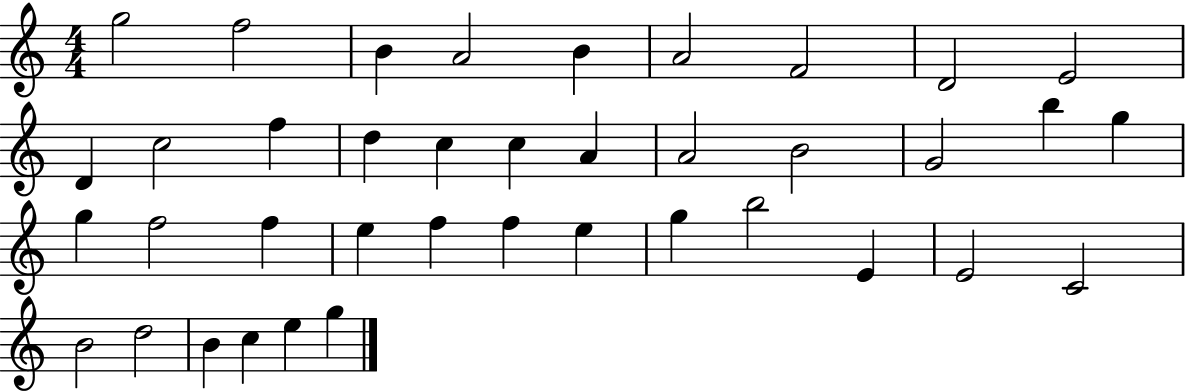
X:1
T:
M:4/4
L:1/8
K:C
g4 f4 | B2 A4 B2 | A4 F4 | D4 E4 |
D2 c4 f2 | d2 c2 c2 A2 | A4 B4 | G4 b2 g2 |
g2 f4 f2 | e2 f2 f2 e2 | g2 b4 E2 | E4 C4 |
B4 d4 | B2 c2 e2 g2 |]